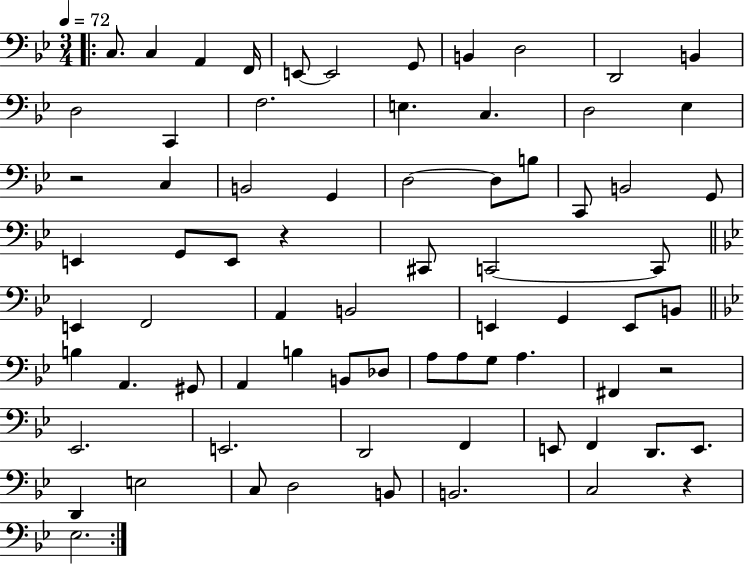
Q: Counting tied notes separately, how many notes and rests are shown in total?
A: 73